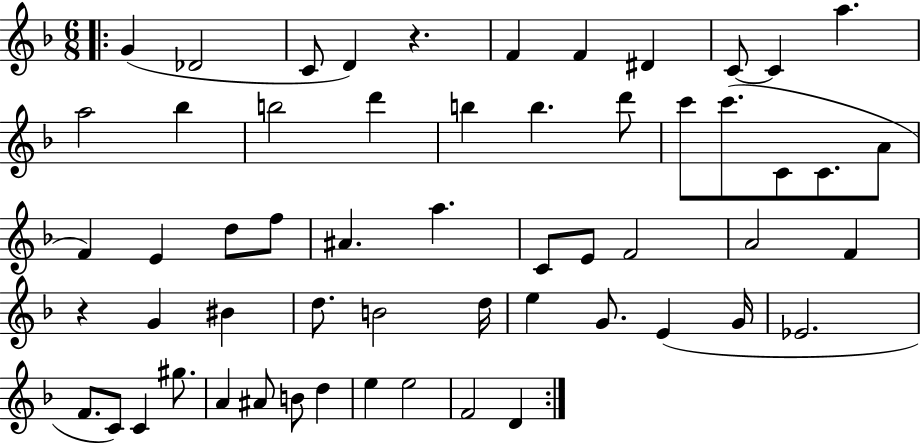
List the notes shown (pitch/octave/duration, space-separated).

G4/q Db4/h C4/e D4/q R/q. F4/q F4/q D#4/q C4/e C4/q A5/q. A5/h Bb5/q B5/h D6/q B5/q B5/q. D6/e C6/e C6/e. C4/e C4/e. A4/e F4/q E4/q D5/e F5/e A#4/q. A5/q. C4/e E4/e F4/h A4/h F4/q R/q G4/q B#4/q D5/e. B4/h D5/s E5/q G4/e. E4/q G4/s Eb4/h. F4/e. C4/e C4/q G#5/e. A4/q A#4/e B4/e D5/q E5/q E5/h F4/h D4/q